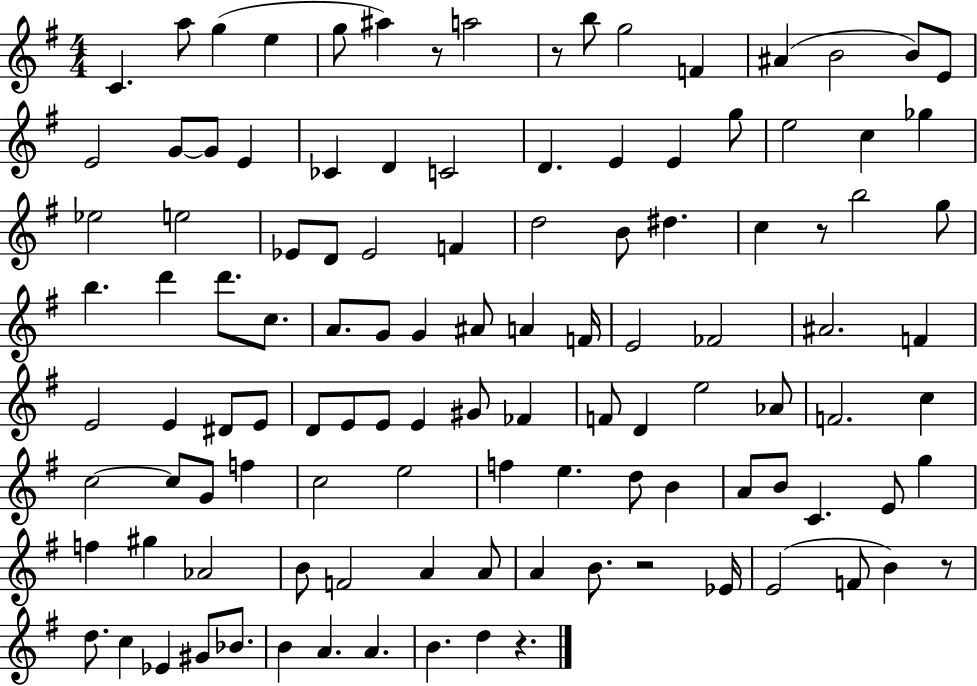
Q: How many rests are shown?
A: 6